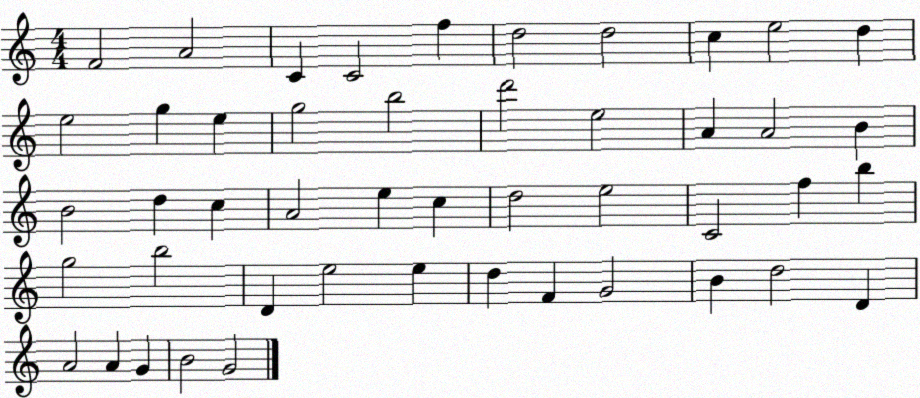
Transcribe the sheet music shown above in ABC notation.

X:1
T:
M:4/4
L:1/8
K:C
F4 A4 | C2 C4 f2 | d4 d4 | c2 e4 d2 |
e4 g2 e2 | g4 b4 | d'4 e4 | A2 A4 B2 |
B4 d2 c2 | A4 e2 c2 | d4 e4 | C4 f2 b2 |
g4 b4 | D2 e4 e2 | d2 F2 G4 | B2 d4 D2 |
A4 A2 G2 | B4 G4 |]